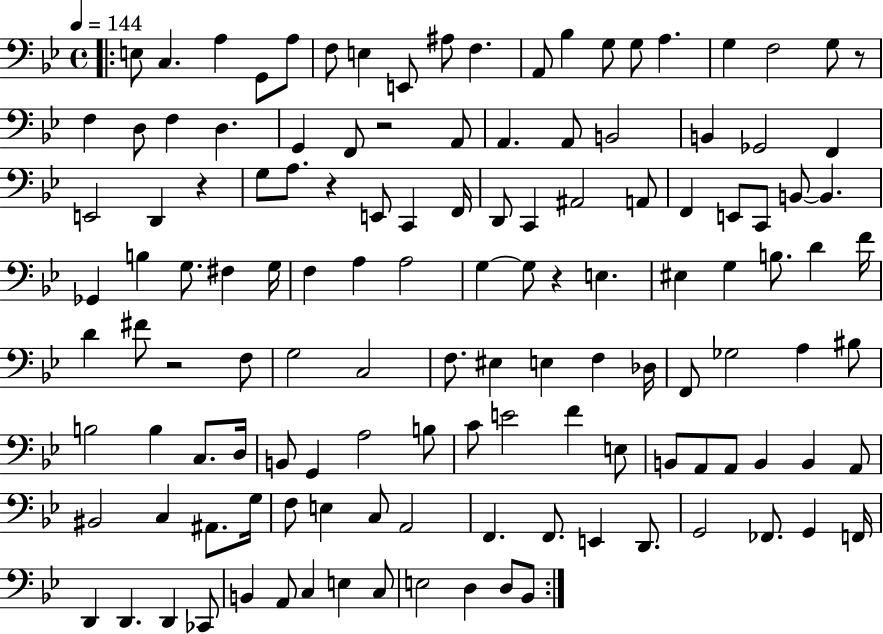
{
  \clef bass
  \time 4/4
  \defaultTimeSignature
  \key bes \major
  \tempo 4 = 144
  \repeat volta 2 { \bar ".|:" e8 c4. a4 g,8 a8 | f8 e4 e,8 ais8 f4. | a,8 bes4 g8 g8 a4. | g4 f2 g8 r8 | \break f4 d8 f4 d4. | g,4 f,8 r2 a,8 | a,4. a,8 b,2 | b,4 ges,2 f,4 | \break e,2 d,4 r4 | g8 a8. r4 e,8 c,4 f,16 | d,8 c,4 ais,2 a,8 | f,4 e,8 c,8 b,8~ b,4. | \break ges,4 b4 g8. fis4 g16 | f4 a4 a2 | g4~ g8 r4 e4. | eis4 g4 b8. d'4 f'16 | \break d'4 fis'8 r2 f8 | g2 c2 | f8. eis4 e4 f4 des16 | f,8 ges2 a4 bis8 | \break b2 b4 c8. d16 | b,8 g,4 a2 b8 | c'8 e'2 f'4 e8 | b,8 a,8 a,8 b,4 b,4 a,8 | \break bis,2 c4 ais,8. g16 | f8 e4 c8 a,2 | f,4. f,8. e,4 d,8. | g,2 fes,8. g,4 f,16 | \break d,4 d,4. d,4 ces,8 | b,4 a,8 c4 e4 c8 | e2 d4 d8 bes,8 | }
}